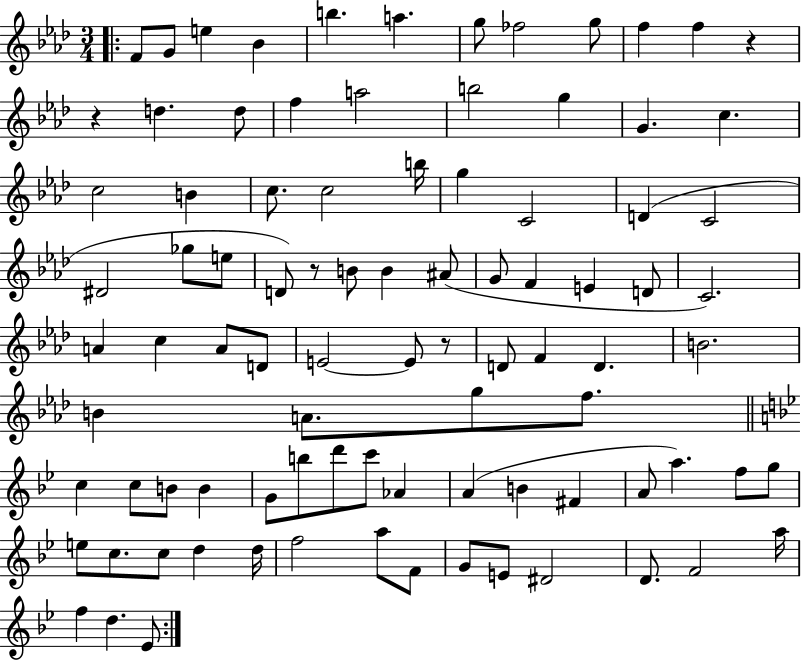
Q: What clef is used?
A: treble